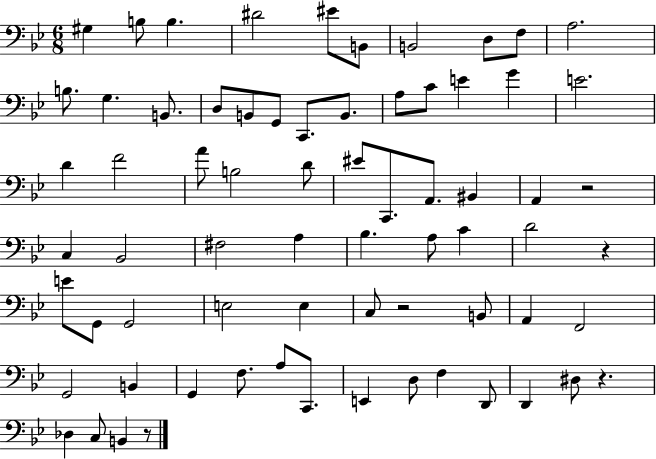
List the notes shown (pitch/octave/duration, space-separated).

G#3/q B3/e B3/q. D#4/h E#4/e B2/e B2/h D3/e F3/e A3/h. B3/e. G3/q. B2/e. D3/e B2/e G2/e C2/e. B2/e. A3/e C4/e E4/q G4/q E4/h. D4/q F4/h A4/e B3/h D4/e E#4/e C2/e. A2/e. B#2/q A2/q R/h C3/q Bb2/h F#3/h A3/q Bb3/q. A3/e C4/q D4/h R/q E4/e G2/e G2/h E3/h E3/q C3/e R/h B2/e A2/q F2/h G2/h B2/q G2/q F3/e. A3/e C2/e. E2/q D3/e F3/q D2/e D2/q D#3/e R/q. Db3/q C3/e B2/q R/e